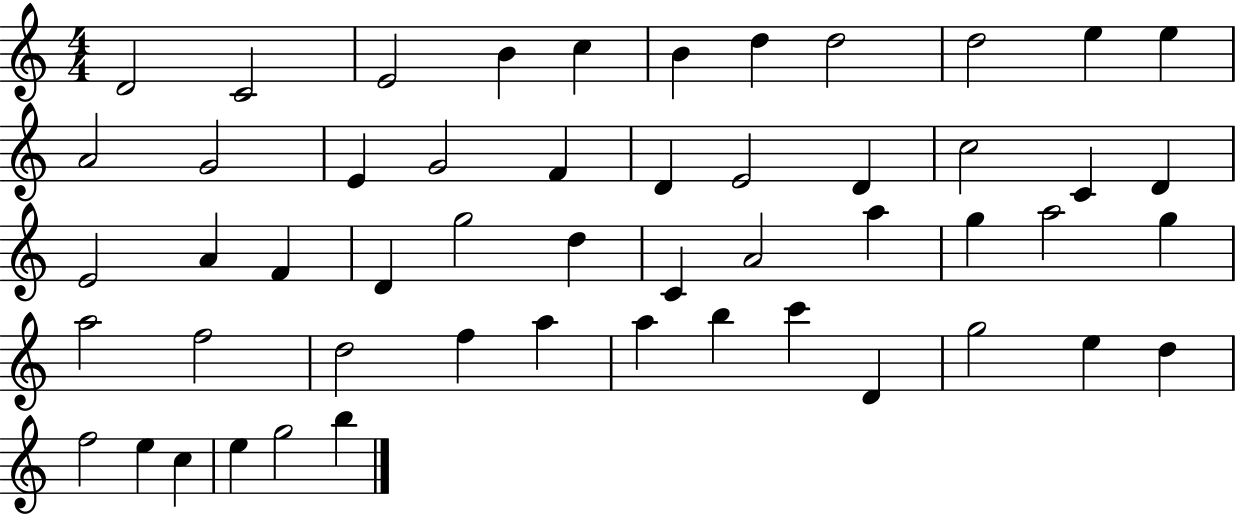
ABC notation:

X:1
T:
M:4/4
L:1/8
K:C
D4 C4 | E4 B2 c2 | B2 d2 d4 | d4 e2 e2 |
A4 G4 | E2 G4 F2 | D2 E4 D2 | c4 C2 D2 |
E4 A2 F2 | D2 g4 d2 | C2 A4 a2 | g2 a4 g2 |
a4 f4 | d4 f2 a2 | a2 b2 c'2 D2 | g4 e2 d2 |
f4 e2 c2 | e2 g4 b2 |]